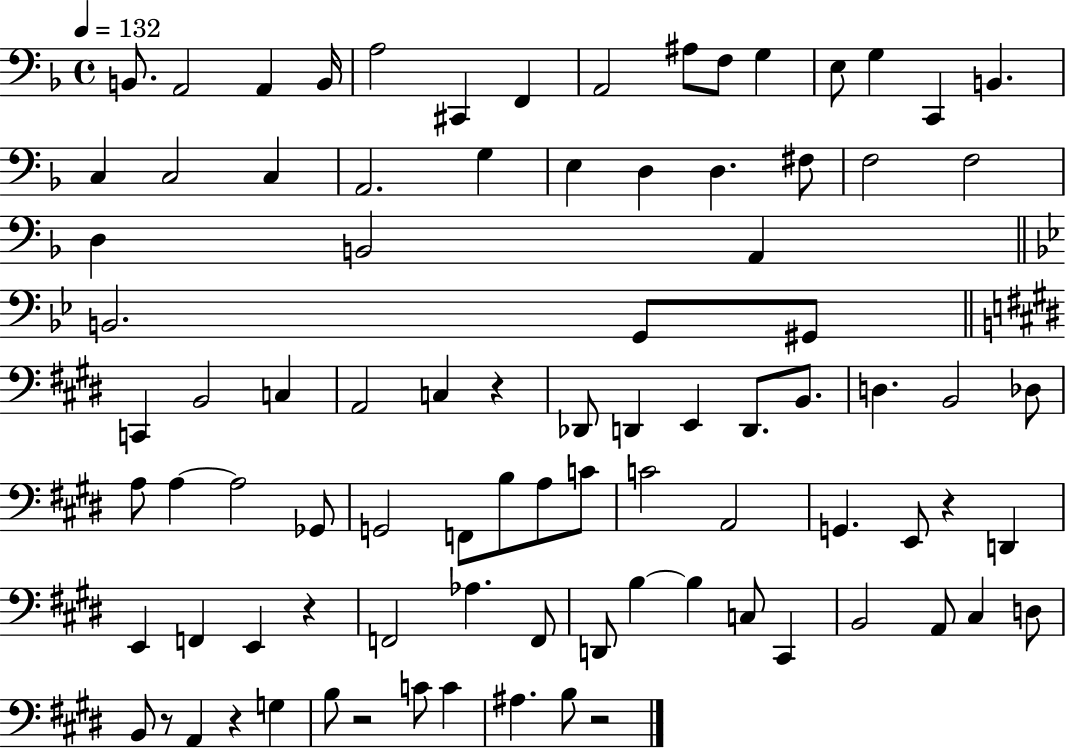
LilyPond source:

{
  \clef bass
  \time 4/4
  \defaultTimeSignature
  \key f \major
  \tempo 4 = 132
  b,8. a,2 a,4 b,16 | a2 cis,4 f,4 | a,2 ais8 f8 g4 | e8 g4 c,4 b,4. | \break c4 c2 c4 | a,2. g4 | e4 d4 d4. fis8 | f2 f2 | \break d4 b,2 a,4 | \bar "||" \break \key bes \major b,2. g,8 gis,8 | \bar "||" \break \key e \major c,4 b,2 c4 | a,2 c4 r4 | des,8 d,4 e,4 d,8. b,8. | d4. b,2 des8 | \break a8 a4~ a2 ges,8 | g,2 f,8 b8 a8 c'8 | c'2 a,2 | g,4. e,8 r4 d,4 | \break e,4 f,4 e,4 r4 | f,2 aes4. f,8 | d,8 b4~ b4 c8 cis,4 | b,2 a,8 cis4 d8 | \break b,8 r8 a,4 r4 g4 | b8 r2 c'8 c'4 | ais4. b8 r2 | \bar "|."
}